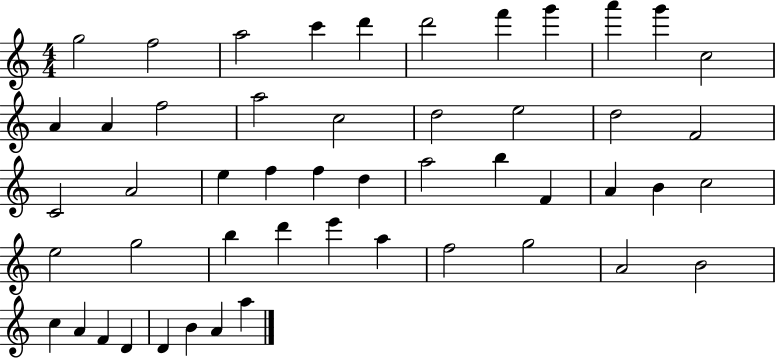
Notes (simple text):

G5/h F5/h A5/h C6/q D6/q D6/h F6/q G6/q A6/q G6/q C5/h A4/q A4/q F5/h A5/h C5/h D5/h E5/h D5/h F4/h C4/h A4/h E5/q F5/q F5/q D5/q A5/h B5/q F4/q A4/q B4/q C5/h E5/h G5/h B5/q D6/q E6/q A5/q F5/h G5/h A4/h B4/h C5/q A4/q F4/q D4/q D4/q B4/q A4/q A5/q